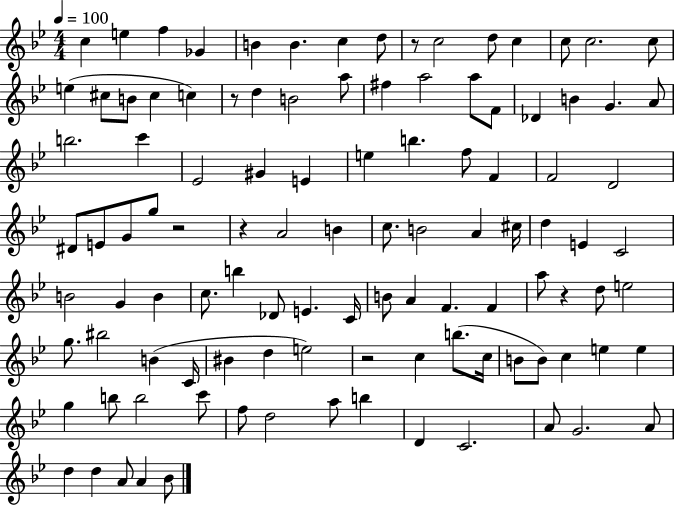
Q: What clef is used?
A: treble